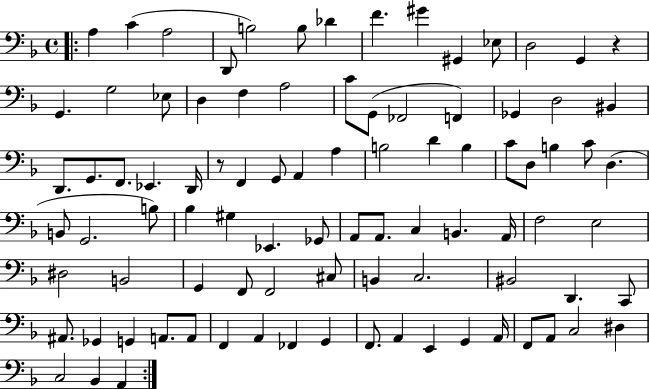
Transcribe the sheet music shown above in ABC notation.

X:1
T:
M:C
L:1/8
K:F clef=bass
|: A,2 (C2 A,4 | D,, =B,4) =B, _D2 | F3 ^G2 ^G,,2 _E, | D,4 G,,2 z2 |
G,,3 G,4 _E, | D,2 F,2 A,4 | C (G,, _F,,4 =F,,2) | _G,,2 D,4 ^B,,2 |
D,,3/2 G,,3/2 F,,3/2 _E,,3 D,,/2 | z F,,2 G,, A,,2 A,2 | =B,4 D2 =B,2 | C D, =B,2 C (D,3 |
=B,, G,,6 =B,) | B,2 ^G,2 _E,,3 _G,, | A,, A,,3/2 C,2 =B,,3 A,,/2 | F,4 E,4 |
^D,4 =B,,4 | G,,2 F,, F,,4 ^C, | =B,,2 C,6 | ^B,,4 D,,3 C,, |
^A,,3/2 _G,,2 =G,,2 =A,,3/2 =A,, | F,,2 A,,2 _F,,2 G,,2 | F,,3/2 A,,2 E,,2 G,,2 A,,/2 | F,, A,, C,4 ^D,2 |
C,4 B,,2 A,,2 :|